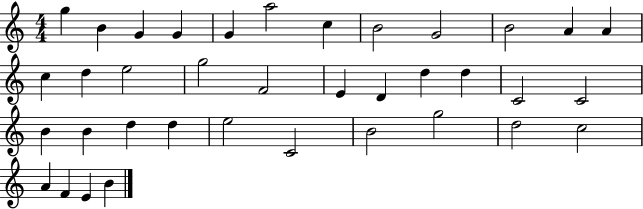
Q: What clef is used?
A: treble